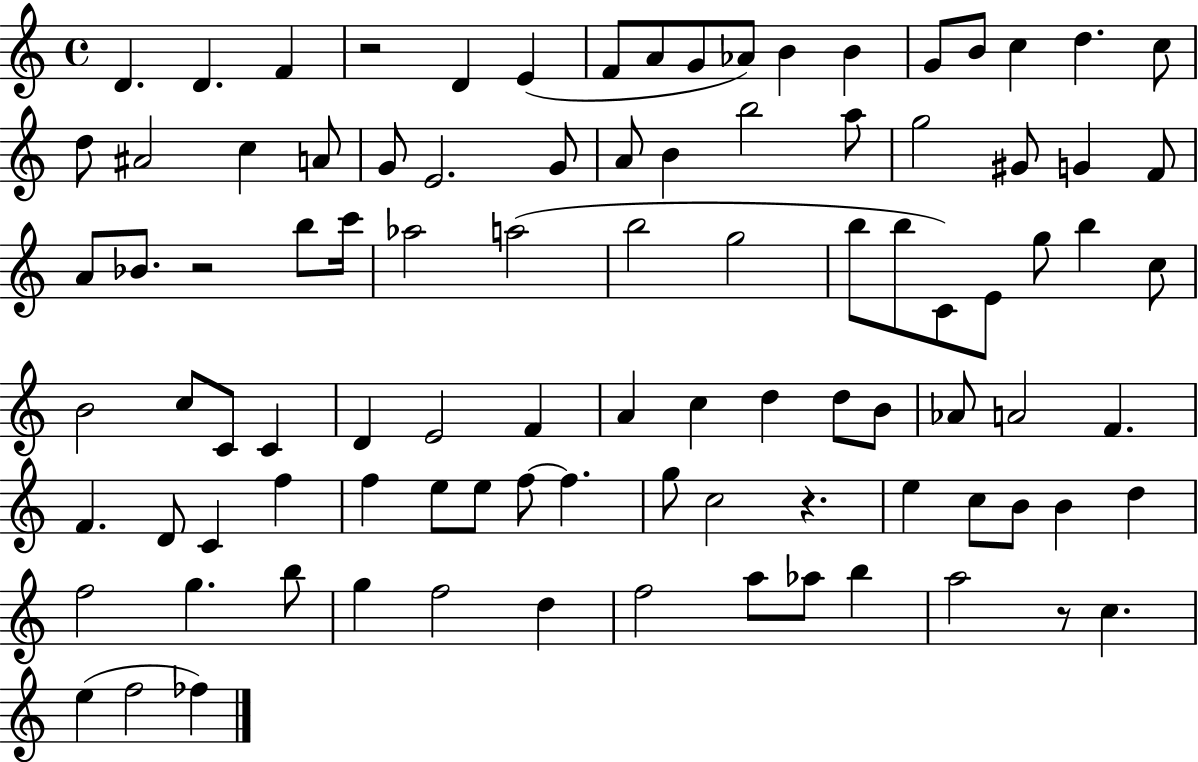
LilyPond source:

{
  \clef treble
  \time 4/4
  \defaultTimeSignature
  \key c \major
  d'4. d'4. f'4 | r2 d'4 e'4( | f'8 a'8 g'8 aes'8) b'4 b'4 | g'8 b'8 c''4 d''4. c''8 | \break d''8 ais'2 c''4 a'8 | g'8 e'2. g'8 | a'8 b'4 b''2 a''8 | g''2 gis'8 g'4 f'8 | \break a'8 bes'8. r2 b''8 c'''16 | aes''2 a''2( | b''2 g''2 | b''8 b''8 c'8) e'8 g''8 b''4 c''8 | \break b'2 c''8 c'8 c'4 | d'4 e'2 f'4 | a'4 c''4 d''4 d''8 b'8 | aes'8 a'2 f'4. | \break f'4. d'8 c'4 f''4 | f''4 e''8 e''8 f''8~ f''4. | g''8 c''2 r4. | e''4 c''8 b'8 b'4 d''4 | \break f''2 g''4. b''8 | g''4 f''2 d''4 | f''2 a''8 aes''8 b''4 | a''2 r8 c''4. | \break e''4( f''2 fes''4) | \bar "|."
}